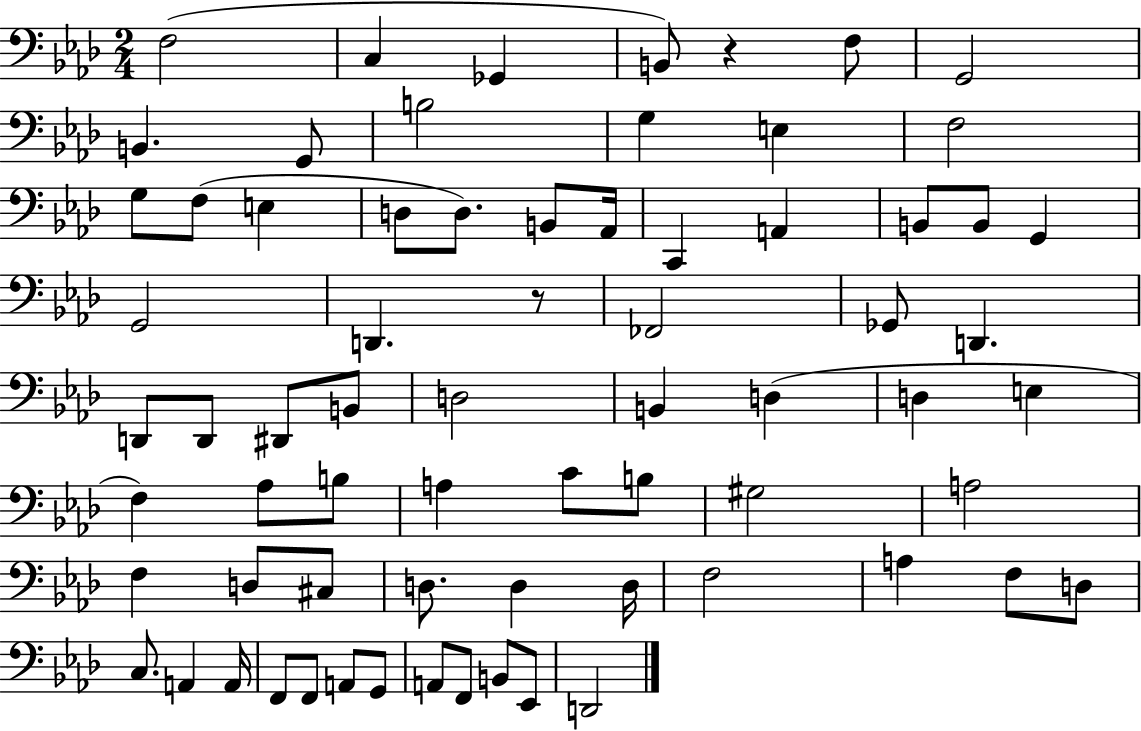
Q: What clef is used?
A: bass